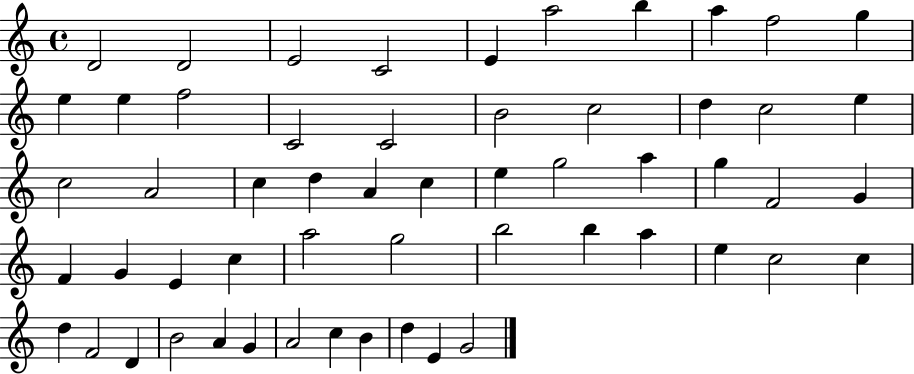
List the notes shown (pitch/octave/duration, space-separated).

D4/h D4/h E4/h C4/h E4/q A5/h B5/q A5/q F5/h G5/q E5/q E5/q F5/h C4/h C4/h B4/h C5/h D5/q C5/h E5/q C5/h A4/h C5/q D5/q A4/q C5/q E5/q G5/h A5/q G5/q F4/h G4/q F4/q G4/q E4/q C5/q A5/h G5/h B5/h B5/q A5/q E5/q C5/h C5/q D5/q F4/h D4/q B4/h A4/q G4/q A4/h C5/q B4/q D5/q E4/q G4/h